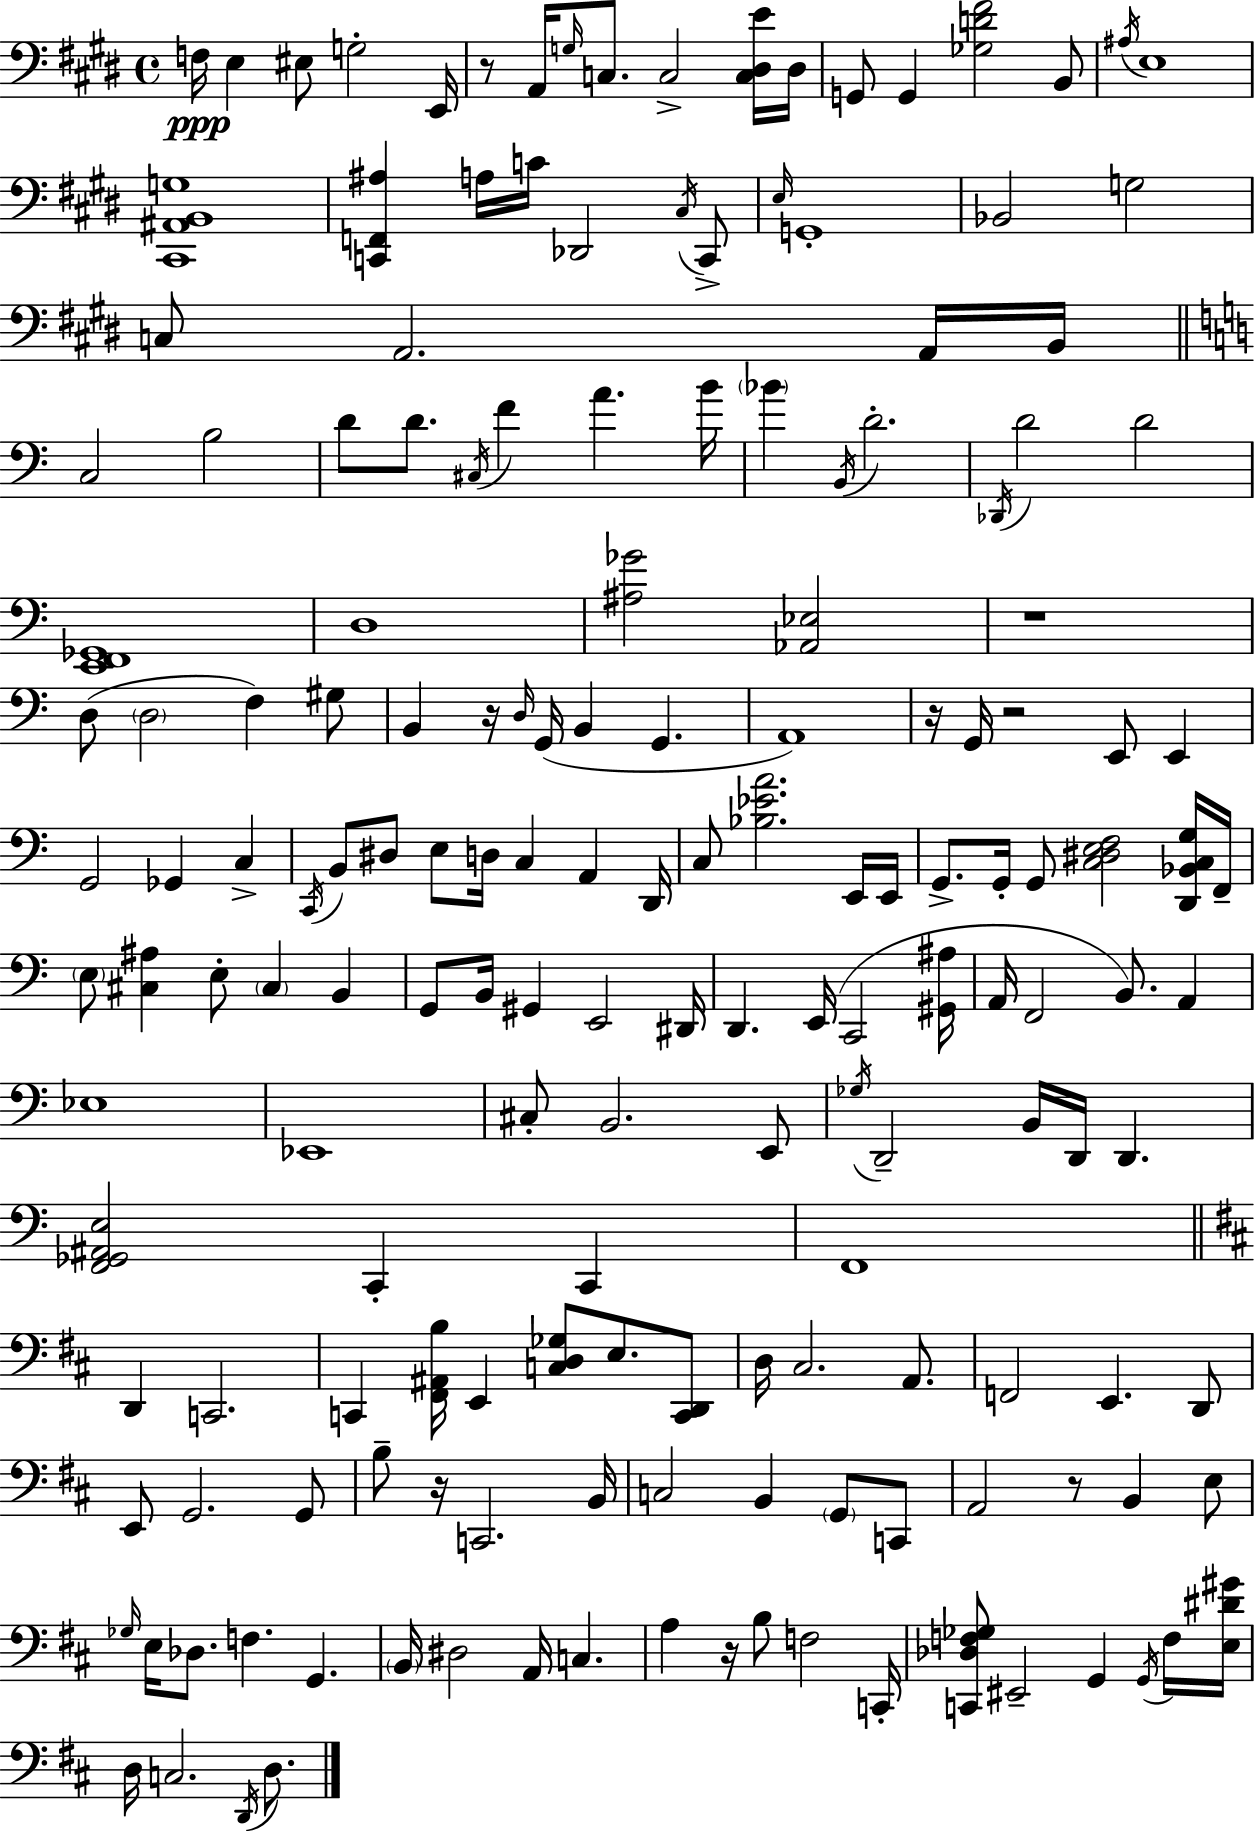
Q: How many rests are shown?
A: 8